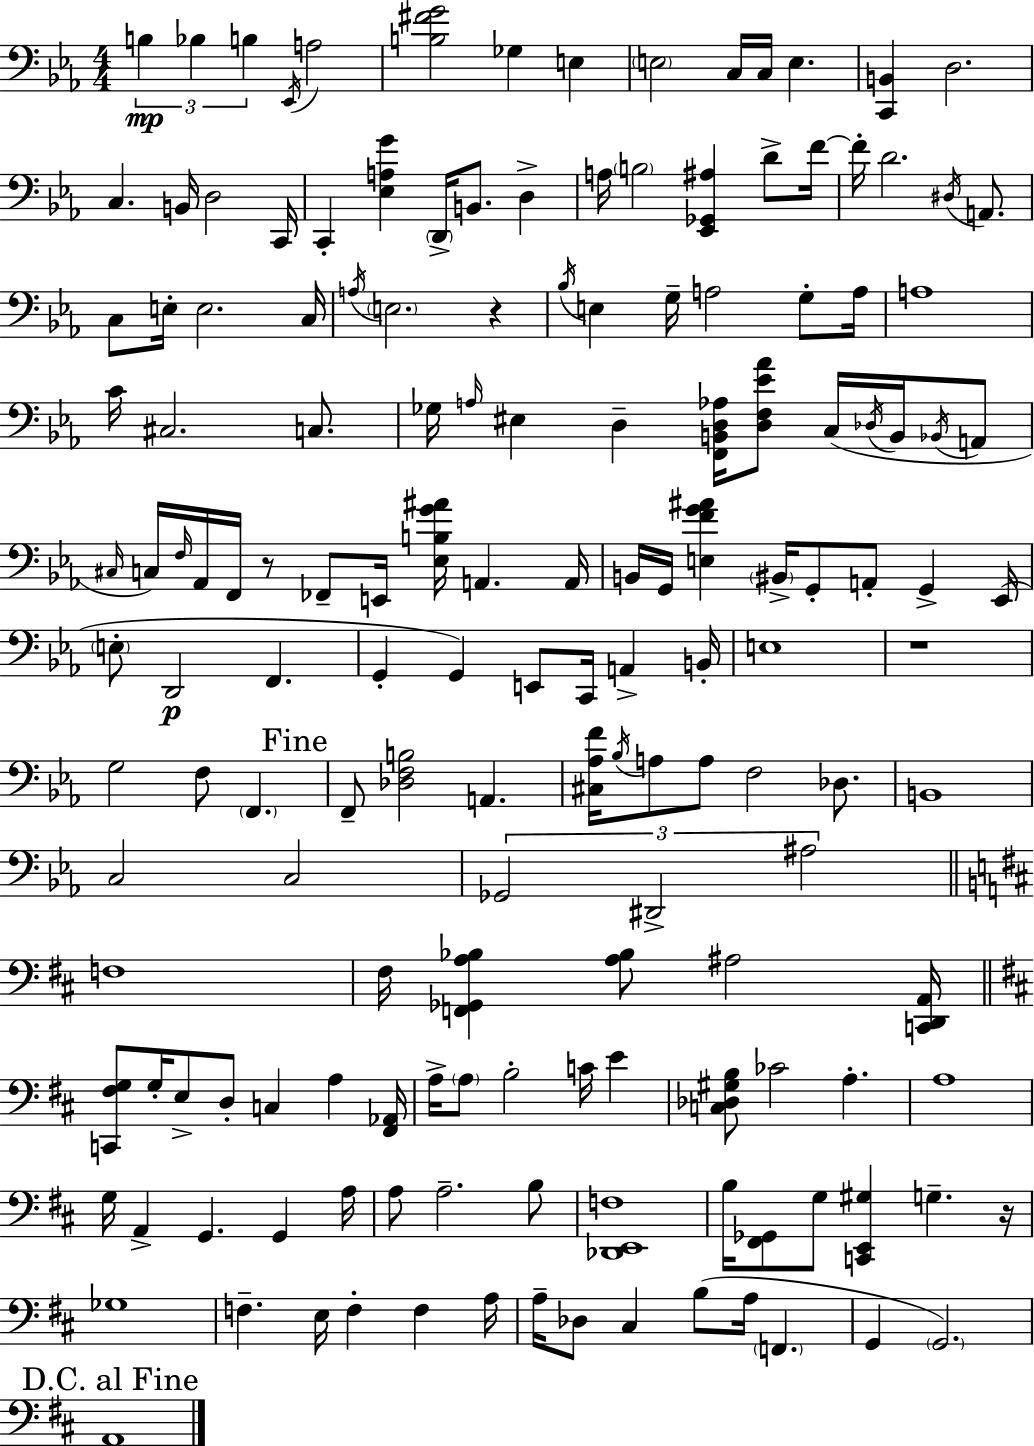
{
  \clef bass
  \numericTimeSignature
  \time 4/4
  \key c \minor
  \tuplet 3/2 { b4\mp bes4 b4 } \acciaccatura { ees,16 } a2 | <b fis' g'>2 ges4 e4 | \parenthesize e2 c16 c16 e4. | <c, b,>4 d2. | \break c4. b,16 d2 c,16 | c,4-. <ees a g'>4 \parenthesize d,16-> b,8. d4-> | a16 \parenthesize b2 <ees, ges, ais>4 d'8-> f'16~ | f'16-. d'2. \acciaccatura { dis16 } a,8. | \break c8 e16-. e2. c16 | \acciaccatura { a16 } \parenthesize e2. r4 | \acciaccatura { bes16 } e4 g16-- a2 g8-. a16 | a1 | \break c'16 cis2. c8. | ges16 \grace { a16 } eis4 d4-- <f, b, d aes>16 <d f ees' aes'>8 c16( \acciaccatura { des16 } b,16 \acciaccatura { bes,16 } a,8 | \grace { cis16 }) c16 \grace { f16 } aes,16 f,16 r8 fes,8-- e,16 <ees b g' ais'>16 a,4. a,16 | b,16 g,16 <e f' g' ais'>4 \parenthesize bis,16-> g,8-. a,8-. g,4-> ees,16( | \break \parenthesize e8-. d,2\p f,4. | g,4-. g,4) e,8 c,16 a,4-> b,16-. | e1 | r1 | \break g2 f8 \parenthesize f,4. | \once \override Score.RehearsalMark.break-visibility = #begin-of-line-invisible \once \override Score.RehearsalMark.self-alignment-X = #RIGHT \mark "Fine" f,8-- <des f b>2 a,4. | <cis aes f'>16 \acciaccatura { bes16 } a8 a8 f2 des8. | b,1 | \break c2 c2 | \tuplet 3/2 { ges,2 dis,2-> ais2 } | \bar "||" \break \key d \major f1 | fis16 <f, ges, a bes>4 <a bes>8 ais2 <c, d, a,>16 | \bar "||" \break \key b \minor <c, fis g>8 g16-. e8-> d8-. c4 a4 <fis, aes,>16 | a16-> \parenthesize a8 b2-. c'16 e'4 | <c des gis b>8 ces'2 a4.-. | a1 | \break g16 a,4-> g,4. g,4 a16 | a8 a2.-- b8 | <des, e, f>1 | b16 <fis, ges,>8 g8 <c, e, gis>4 g4.-- r16 | \break ges1 | f4.-- e16 f4-. f4 a16 | a16-- des8 cis4 b8( a16 \parenthesize f,4. | g,4 \parenthesize g,2.) | \break a,1 | \once \override Score.RehearsalMark.break-visibility = #begin-of-line-invisible \once \override Score.RehearsalMark.self-alignment-X = #RIGHT \mark "D.C. al Fine" \bar "|."
}